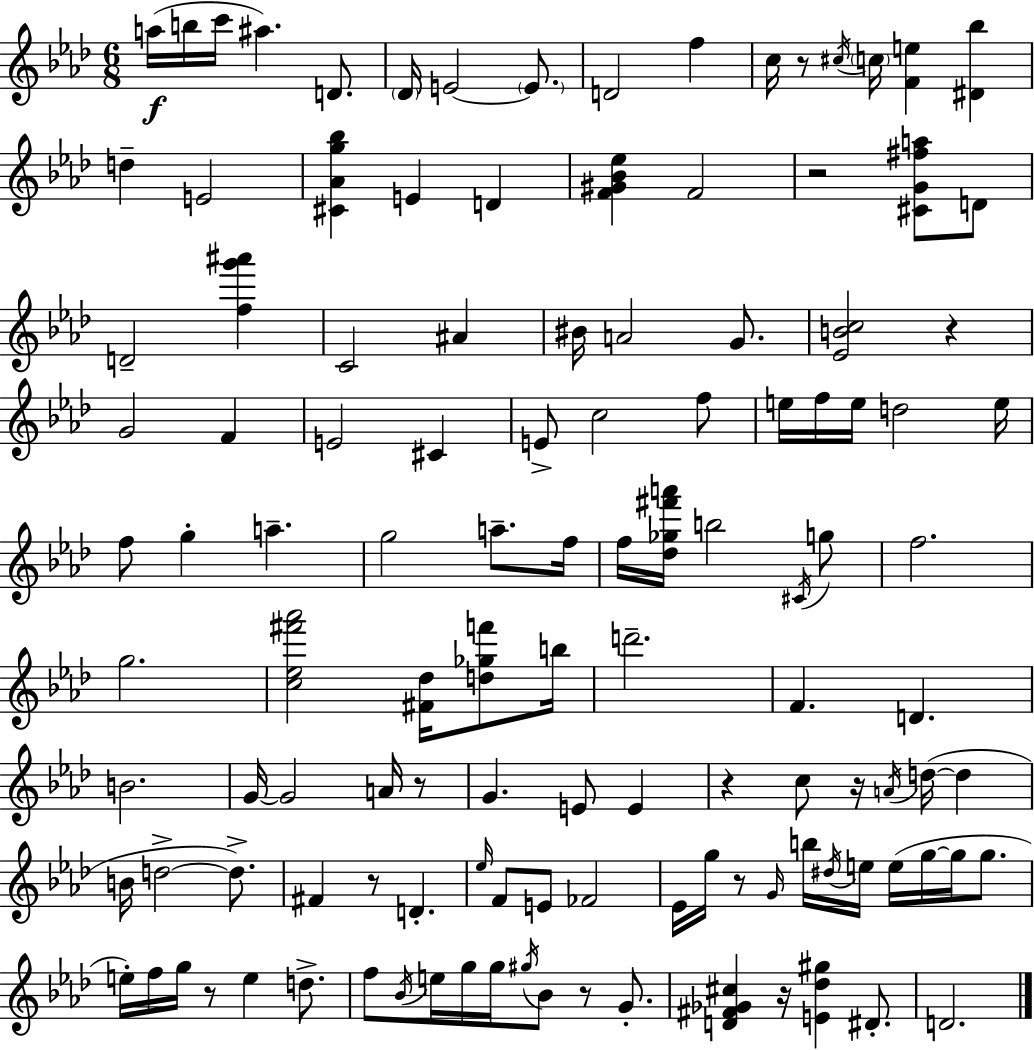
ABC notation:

X:1
T:
M:6/8
L:1/8
K:Ab
(!f!=a/2 =b/2 c'/2 ^a3) =D3/2 | D/2 =E4- =E3/2 | =D4 f2 | c/2 z {/^c/2} =c/2 [F=e]2 [^Db]2 |
!tenuto!=d2 =E4 | [^CAgb]2 =E2 =D2 | [F^GBe]2 F4 | z4 [^CG^f=a] =D |
!tenuto!=D4 [fg'^a']2 | C4 ^A2 | ^B/2 =A4 G3/2 | [E=Bc]4 z2 |
G4 F2 | =E4 ^C2 | !accent!=E c4 f | =e/2 f/2 =e/2 =d4 =e/2 |
f .g2 !tenuto!=a3 | g4 !tenuto!=a3/2 f/2 | f/2 [d_g^f'=a']/2 =b4 {/^C/2} =g | f6 |
g6 | [ce^f'a']4 [^Fd]/2 [=d_g=f'] =b/2 | !tenuto!=d'6 | F3 =D3 |
=B6 | G/2- G4 =A/2 z | G3 =E =E2 | z2 c z/2 {/=A/2} (=d/2- =d2 |
=B/2 !accent!=d4- !accent!=d3/2) | ^F2 z .=D3 | {e/2} F =E _F4 | E/2 g/2 z {G/2} =b/2 {/^d/2} =e/2 (=e/2 g/2- g/2 g3/2 |
.=e/2) f/2 g/2 z =e2 !accent!=d3/2 | f {/B/2} =e/2 g/2 g/2 {/^g/2} B z .=G3/2 | [=D^F_G^c]2 z/2 [=E_d^g]2 .^D3/2 | =D6 |]